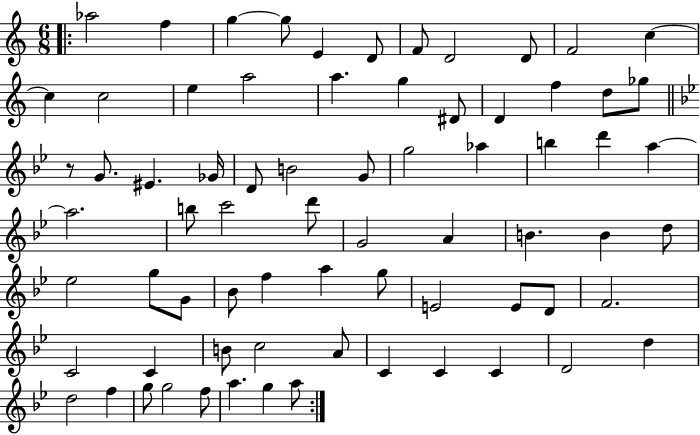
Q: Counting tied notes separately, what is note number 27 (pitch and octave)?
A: B4